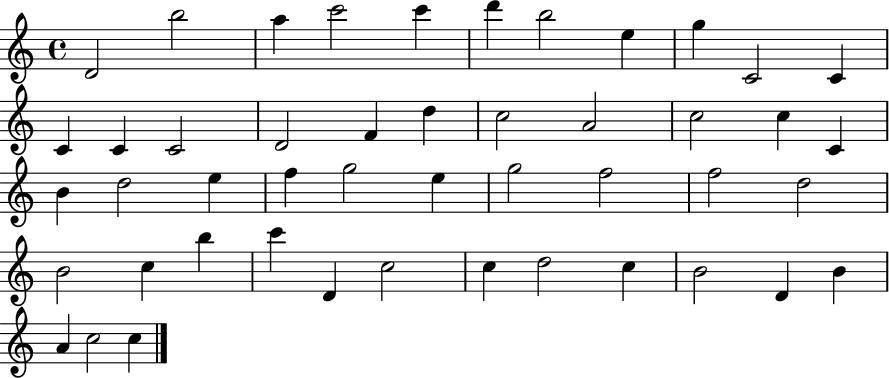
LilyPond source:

{
  \clef treble
  \time 4/4
  \defaultTimeSignature
  \key c \major
  d'2 b''2 | a''4 c'''2 c'''4 | d'''4 b''2 e''4 | g''4 c'2 c'4 | \break c'4 c'4 c'2 | d'2 f'4 d''4 | c''2 a'2 | c''2 c''4 c'4 | \break b'4 d''2 e''4 | f''4 g''2 e''4 | g''2 f''2 | f''2 d''2 | \break b'2 c''4 b''4 | c'''4 d'4 c''2 | c''4 d''2 c''4 | b'2 d'4 b'4 | \break a'4 c''2 c''4 | \bar "|."
}